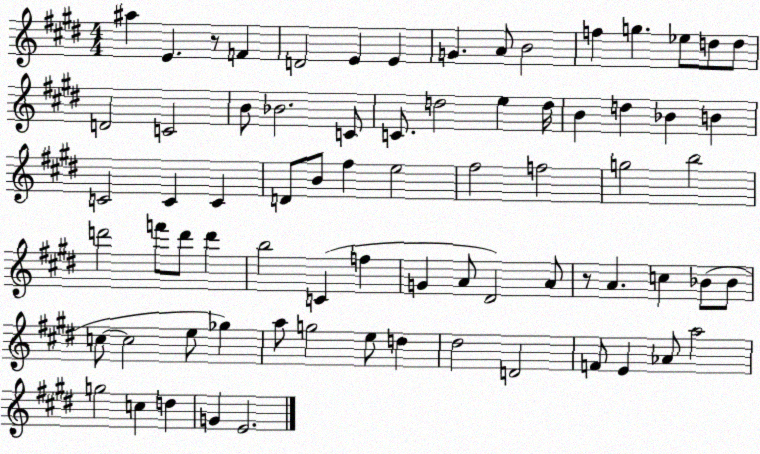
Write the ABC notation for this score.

X:1
T:
M:4/4
L:1/8
K:E
^a2 E3 z =F2 | =D4 E2 E2 | =G3 A B4 | =f2 =g3 _e =d =d |
=D4 =C4 | B _B6 =C | =C3/2 =d4 e2 =d/2 | B2 =d2 _B2 =B2 |
=C4 =C2 =C2 | =D B f2 e4 | f4 =f4 | =g4 b4 |
=d'4 =f' =d' =d'2 | b4 (=C2 =f2 | =G2 A D4) A | z A3 =c2 (_B _B |
=c- =c4 e _g2) | a =g4 e =d2 | d4 =D4 | =F E2 _A =a4 |
=g4 =c2 =d2 | =G2 E6 |]